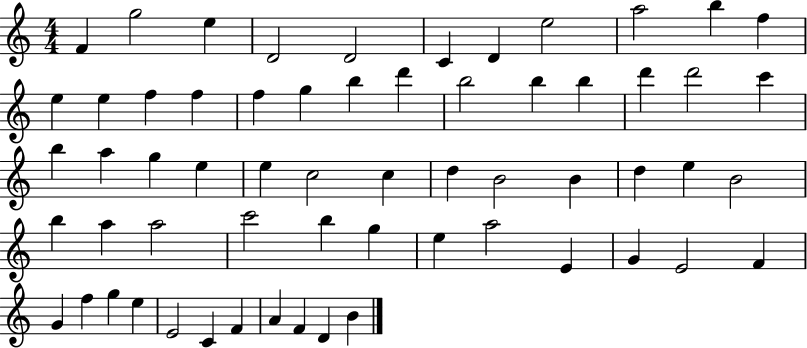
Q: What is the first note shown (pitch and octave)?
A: F4